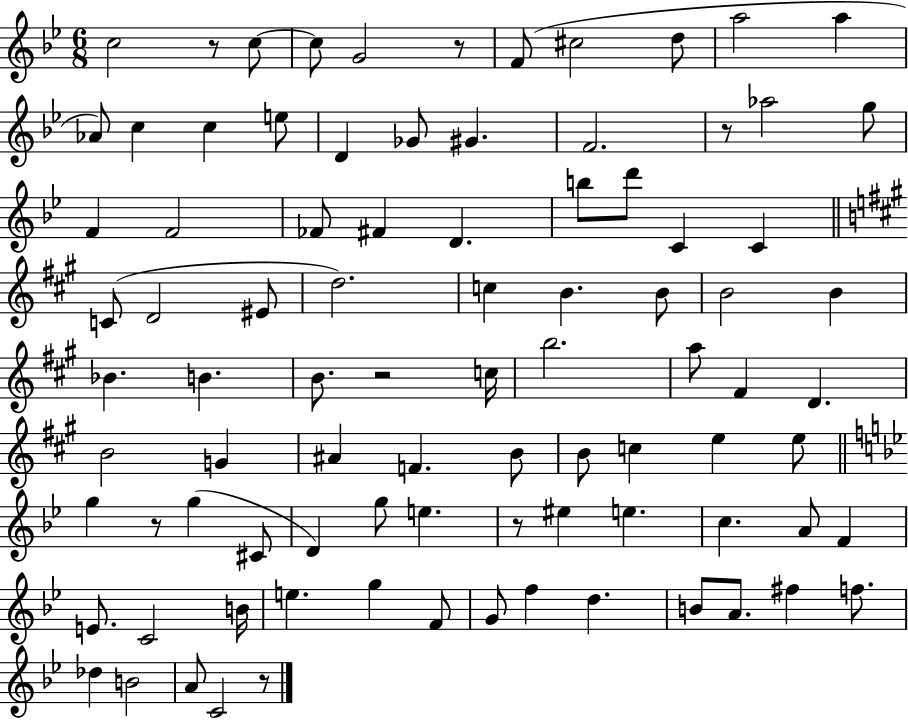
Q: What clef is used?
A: treble